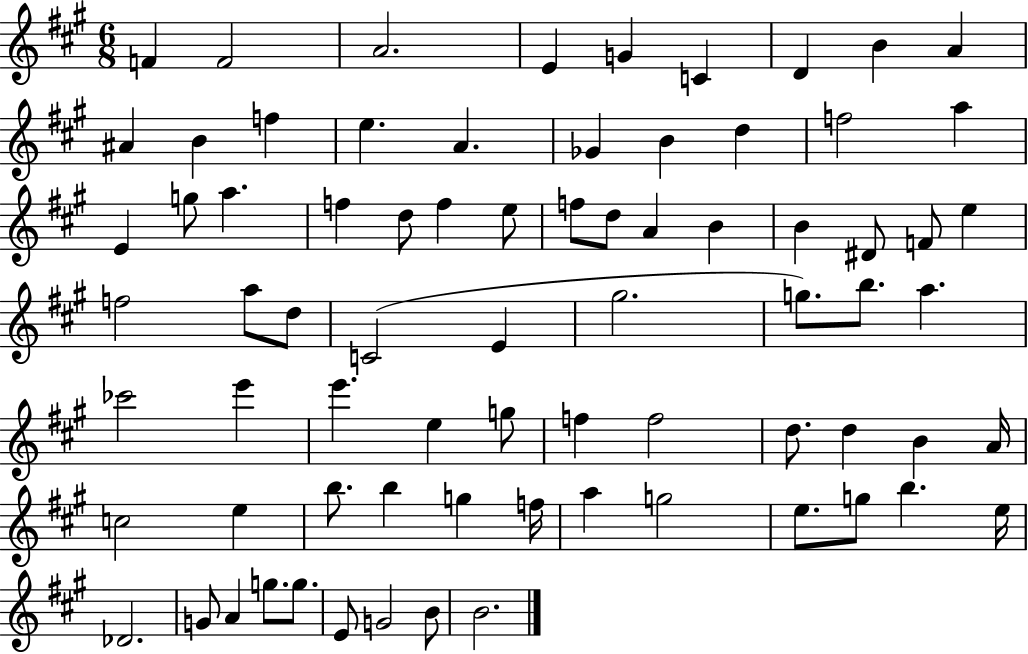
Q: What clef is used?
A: treble